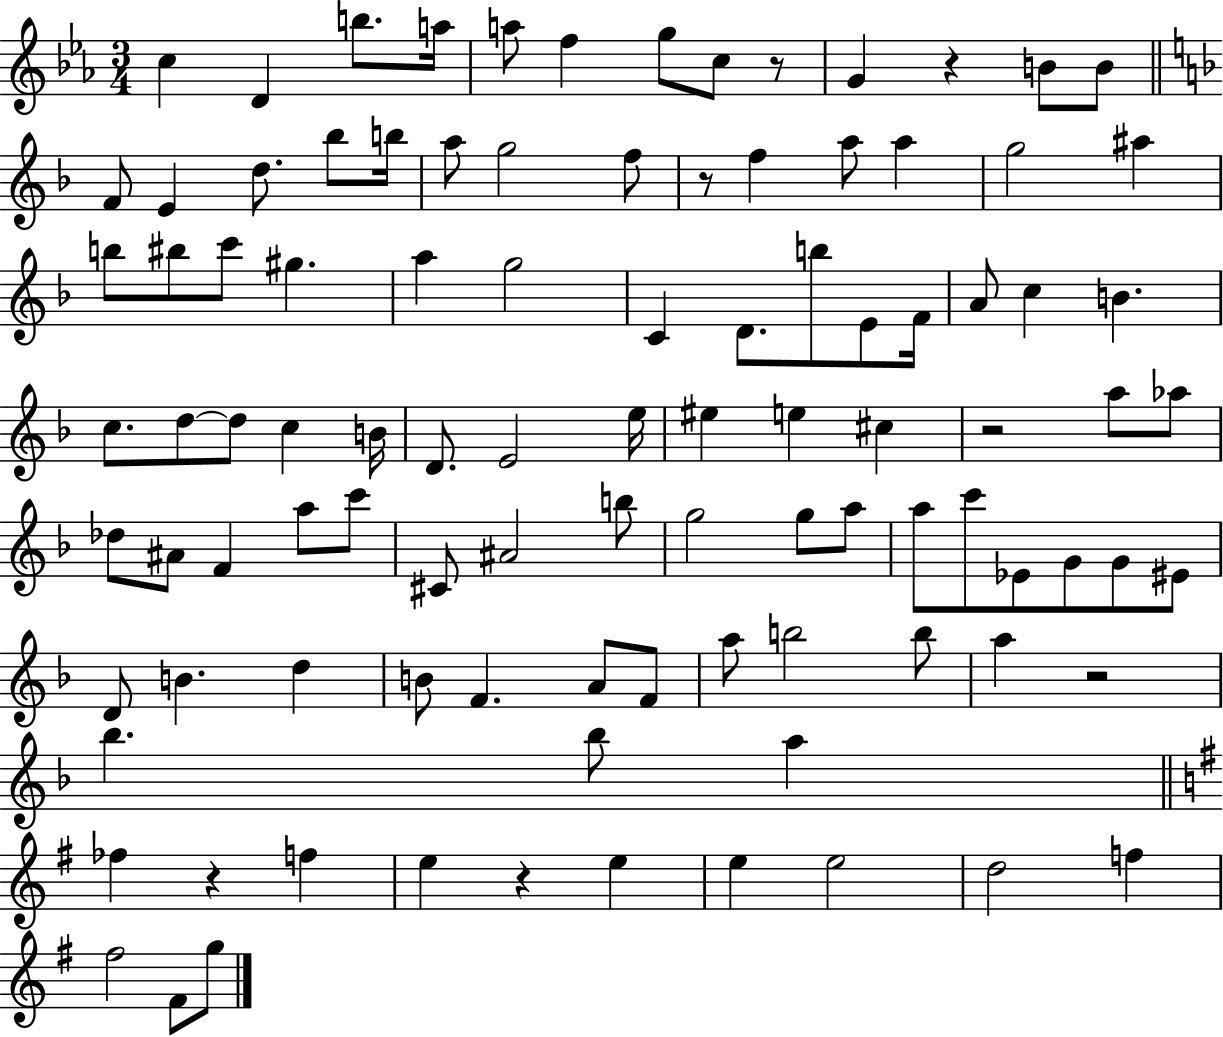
X:1
T:
M:3/4
L:1/8
K:Eb
c2 D2 =b3/2 =a/2 | =a f2 g c z | G2 z2 =B =B ||
K:F
F E2 d3/2 b =b/2 | a g4 f | z f2 a a2 | g4 ^a2 |
=b ^b c' ^g3 | a2 g4 | C2 D3/2 =b E F/2 | A c2 =B3 |
c3/2 d- d c2 =B/2 | D3/2 E4 e/2 | ^e2 =e2 ^c2 | z4 a _a |
_d ^A F2 =a c' | ^C ^A4 =b | g4 g a | a c' _E G G ^E |
D =B3 d2 | =B F3 A F | a =b4 =b | a2 z4 |
b3 b a2 ||
K:Em
_f2 z2 =f2 | e2 z2 e2 | e2 e4 | d4 =f2 |
f4 F g |]